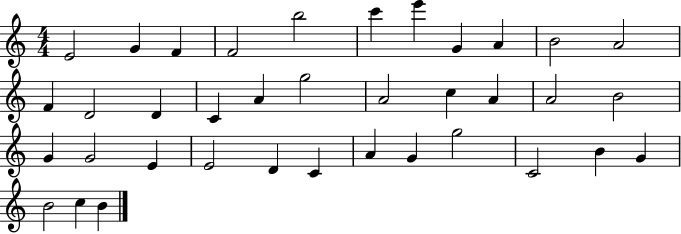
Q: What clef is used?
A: treble